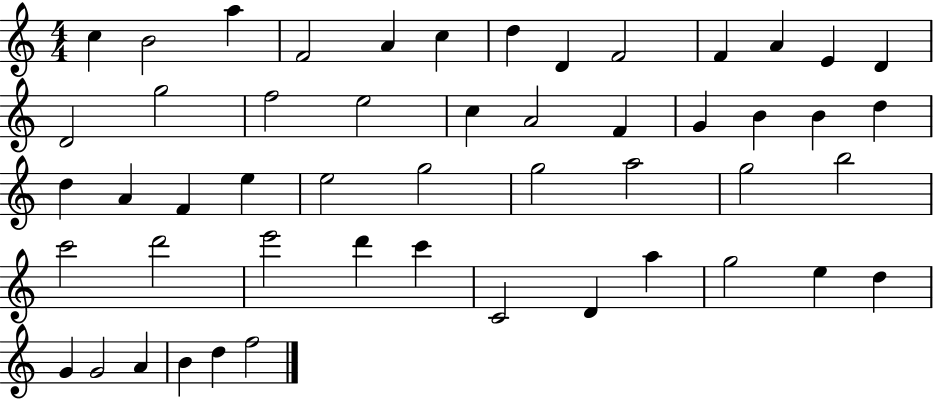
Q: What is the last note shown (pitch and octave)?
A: F5